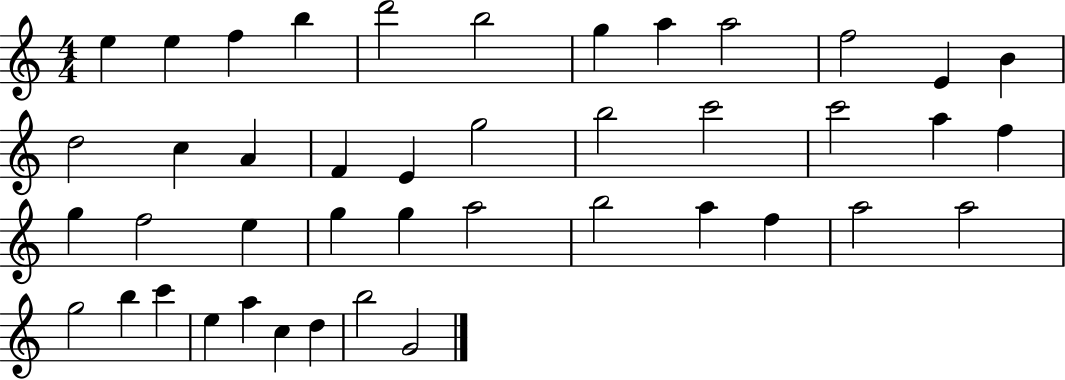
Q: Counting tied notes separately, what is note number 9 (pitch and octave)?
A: A5